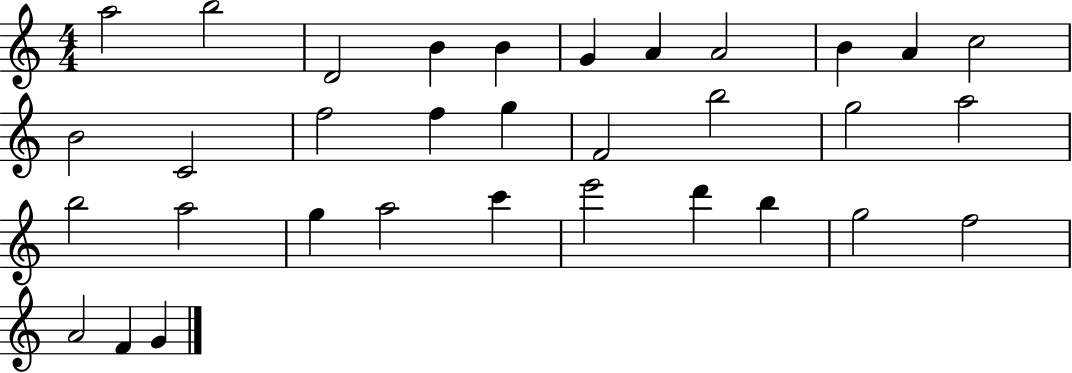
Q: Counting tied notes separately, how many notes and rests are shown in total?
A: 33